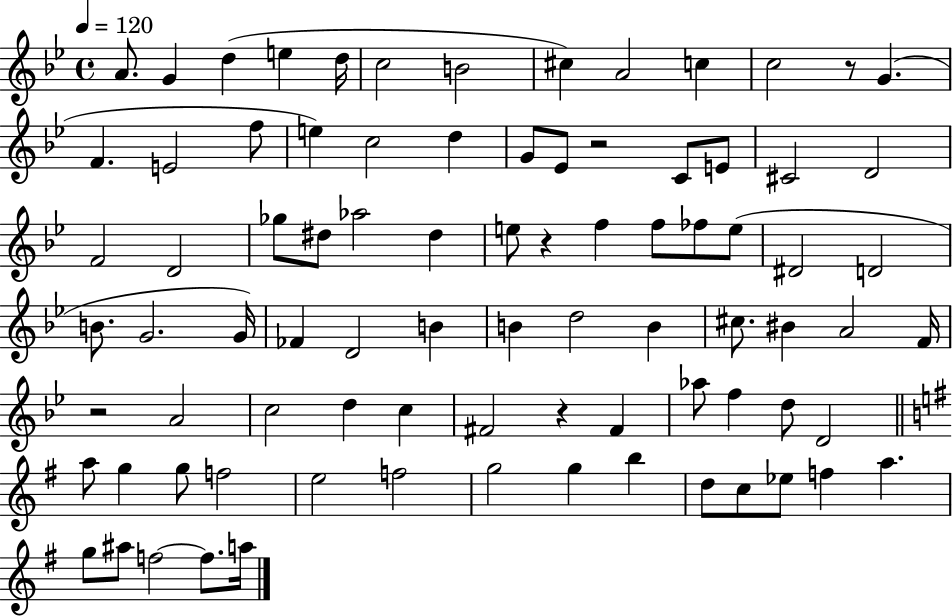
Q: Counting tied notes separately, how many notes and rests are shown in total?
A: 84